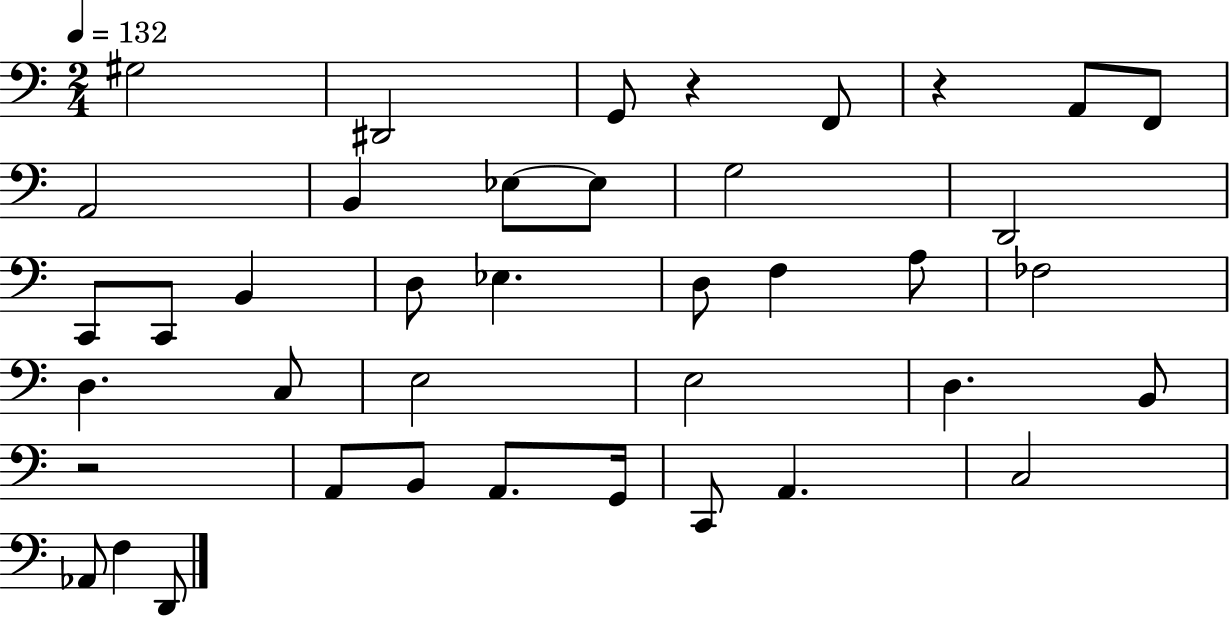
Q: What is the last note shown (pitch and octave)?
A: D2